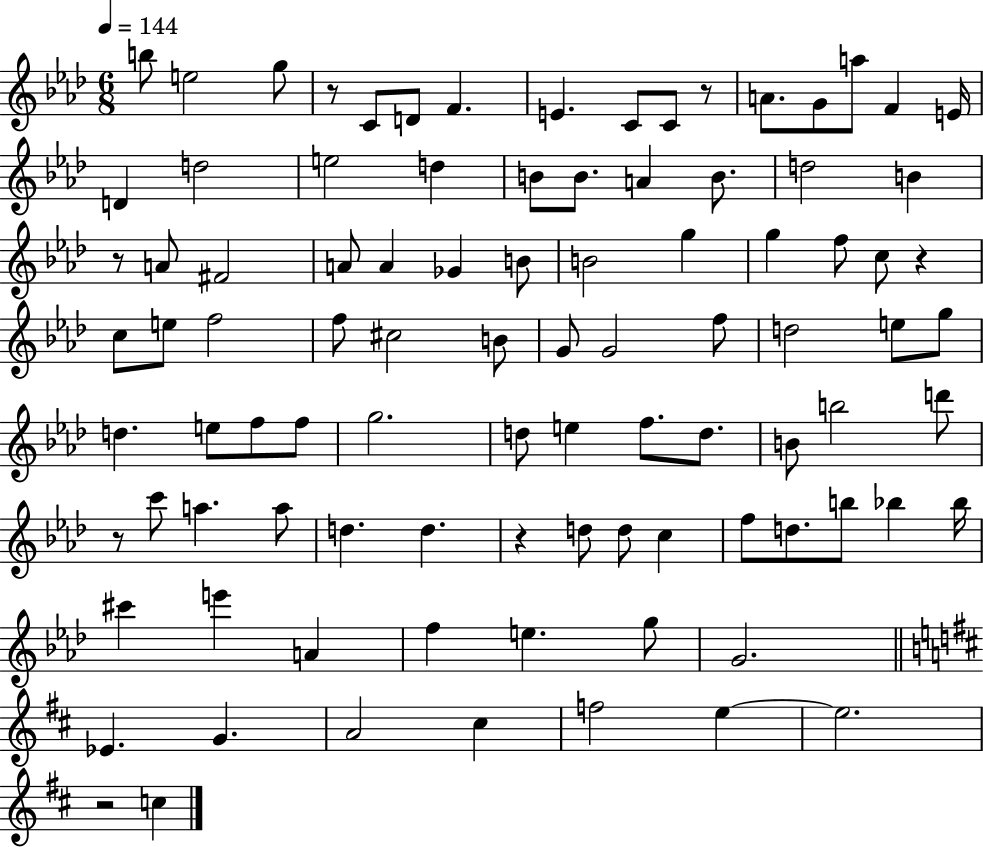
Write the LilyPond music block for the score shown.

{
  \clef treble
  \numericTimeSignature
  \time 6/8
  \key aes \major
  \tempo 4 = 144
  b''8 e''2 g''8 | r8 c'8 d'8 f'4. | e'4. c'8 c'8 r8 | a'8. g'8 a''8 f'4 e'16 | \break d'4 d''2 | e''2 d''4 | b'8 b'8. a'4 b'8. | d''2 b'4 | \break r8 a'8 fis'2 | a'8 a'4 ges'4 b'8 | b'2 g''4 | g''4 f''8 c''8 r4 | \break c''8 e''8 f''2 | f''8 cis''2 b'8 | g'8 g'2 f''8 | d''2 e''8 g''8 | \break d''4. e''8 f''8 f''8 | g''2. | d''8 e''4 f''8. d''8. | b'8 b''2 d'''8 | \break r8 c'''8 a''4. a''8 | d''4. d''4. | r4 d''8 d''8 c''4 | f''8 d''8. b''8 bes''4 bes''16 | \break cis'''4 e'''4 a'4 | f''4 e''4. g''8 | g'2. | \bar "||" \break \key d \major ees'4. g'4. | a'2 cis''4 | f''2 e''4~ | e''2. | \break r2 c''4 | \bar "|."
}